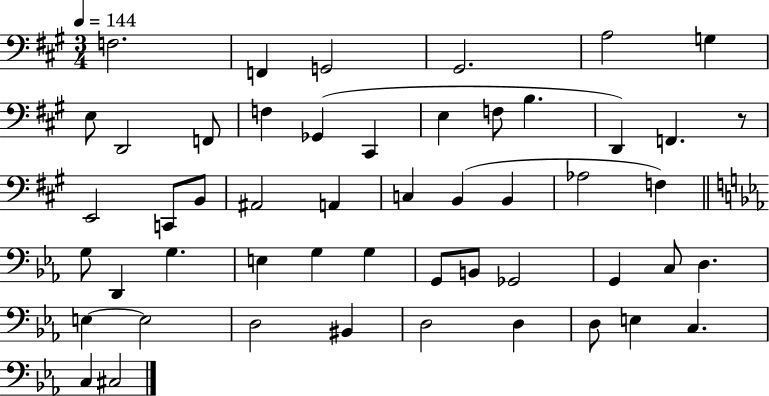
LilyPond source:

{
  \clef bass
  \numericTimeSignature
  \time 3/4
  \key a \major
  \tempo 4 = 144
  f2. | f,4 g,2 | gis,2. | a2 g4 | \break e8 d,2 f,8 | f4 ges,4( cis,4 | e4 f8 b4. | d,4) f,4. r8 | \break e,2 c,8 b,8 | ais,2 a,4 | c4 b,4( b,4 | aes2 f4) | \break \bar "||" \break \key ees \major g8 d,4 g4. | e4 g4 g4 | g,8 b,8 ges,2 | g,4 c8 d4. | \break e4~ e2 | d2 bis,4 | d2 d4 | d8 e4 c4. | \break c4 cis2 | \bar "|."
}